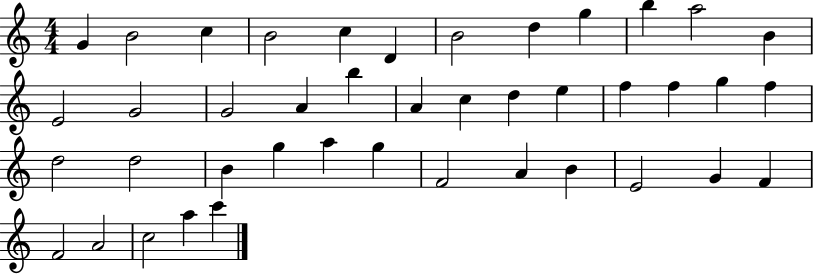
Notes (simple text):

G4/q B4/h C5/q B4/h C5/q D4/q B4/h D5/q G5/q B5/q A5/h B4/q E4/h G4/h G4/h A4/q B5/q A4/q C5/q D5/q E5/q F5/q F5/q G5/q F5/q D5/h D5/h B4/q G5/q A5/q G5/q F4/h A4/q B4/q E4/h G4/q F4/q F4/h A4/h C5/h A5/q C6/q